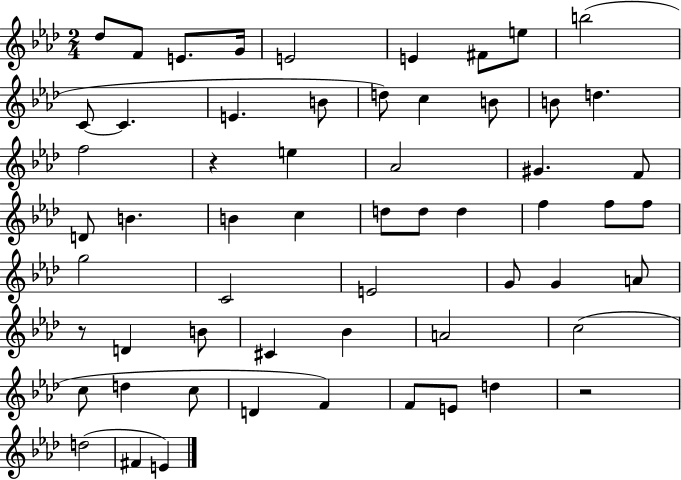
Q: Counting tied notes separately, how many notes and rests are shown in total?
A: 59